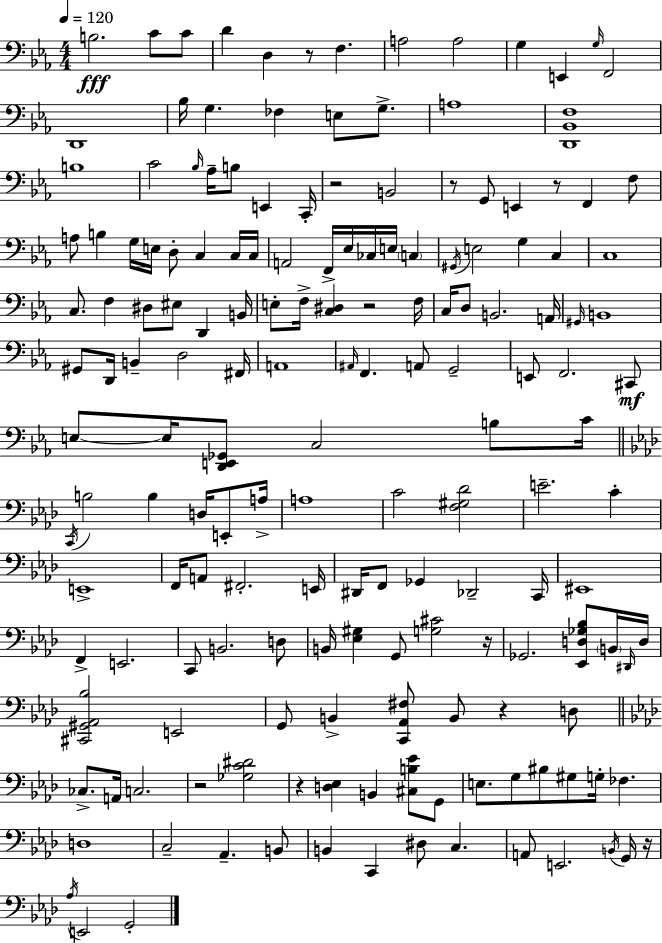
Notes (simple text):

B3/h. C4/e C4/e D4/q D3/q R/e F3/q. A3/h A3/h G3/q E2/q {G3/s} F2/h D2/w Bb3/s G3/q. Fb3/q E3/e G3/e. A3/w [D2,Bb2,F3]/w B3/w C4/h {Bb3/s} Ab3/s B3/e E2/q C2/s R/h B2/h R/e G2/e E2/q R/e F2/q F3/e A3/e B3/q G3/s E3/s D3/e C3/q C3/s C3/s A2/h F2/s Eb3/s Cb3/s E3/s C3/q {G#2/s} E3/h G3/q C3/q C3/w C3/e. F3/q D#3/e E#3/e D2/q B2/s E3/e F3/s [C3,D#3]/q R/h F3/s C3/s D3/e B2/h. A2/s {G#2/s} B2/w G#2/e D2/s B2/q D3/h F#2/s A2/w {A#2/s} F2/q. A2/e G2/h E2/e F2/h. C#2/e E3/e E3/s [D2,E2,Gb2]/e C3/h B3/e C4/s {C2/s} B3/h B3/q D3/s E2/e A3/s A3/w C4/h [F3,G#3,Db4]/h E4/h. C4/q E2/w F2/s A2/e F#2/h. E2/s D#2/s F2/e Gb2/q Db2/h C2/s E#2/w F2/q E2/h. C2/e B2/h. D3/e B2/s [Eb3,G#3]/q G2/e [G3,C#4]/h R/s Gb2/h. [Eb2,D3,Gb3,Bb3]/e B2/s {D#2/s} D3/s [C#2,G#2,Ab2,Bb3]/h E2/h G2/e B2/q [C2,Ab2,F#3]/e B2/e R/q D3/e Cb3/e. A2/s C3/h. R/h [Gb3,C4,D#4]/h R/q [D3,Eb3]/q B2/q [C#3,B3,Eb4]/e G2/e E3/e. G3/e B#3/e G#3/e G3/s Fb3/q. D3/w C3/h Ab2/q. B2/e B2/q C2/q D#3/e C3/q. A2/e E2/h. {B2/s} G2/s R/s {Ab3/s} E2/h G2/h